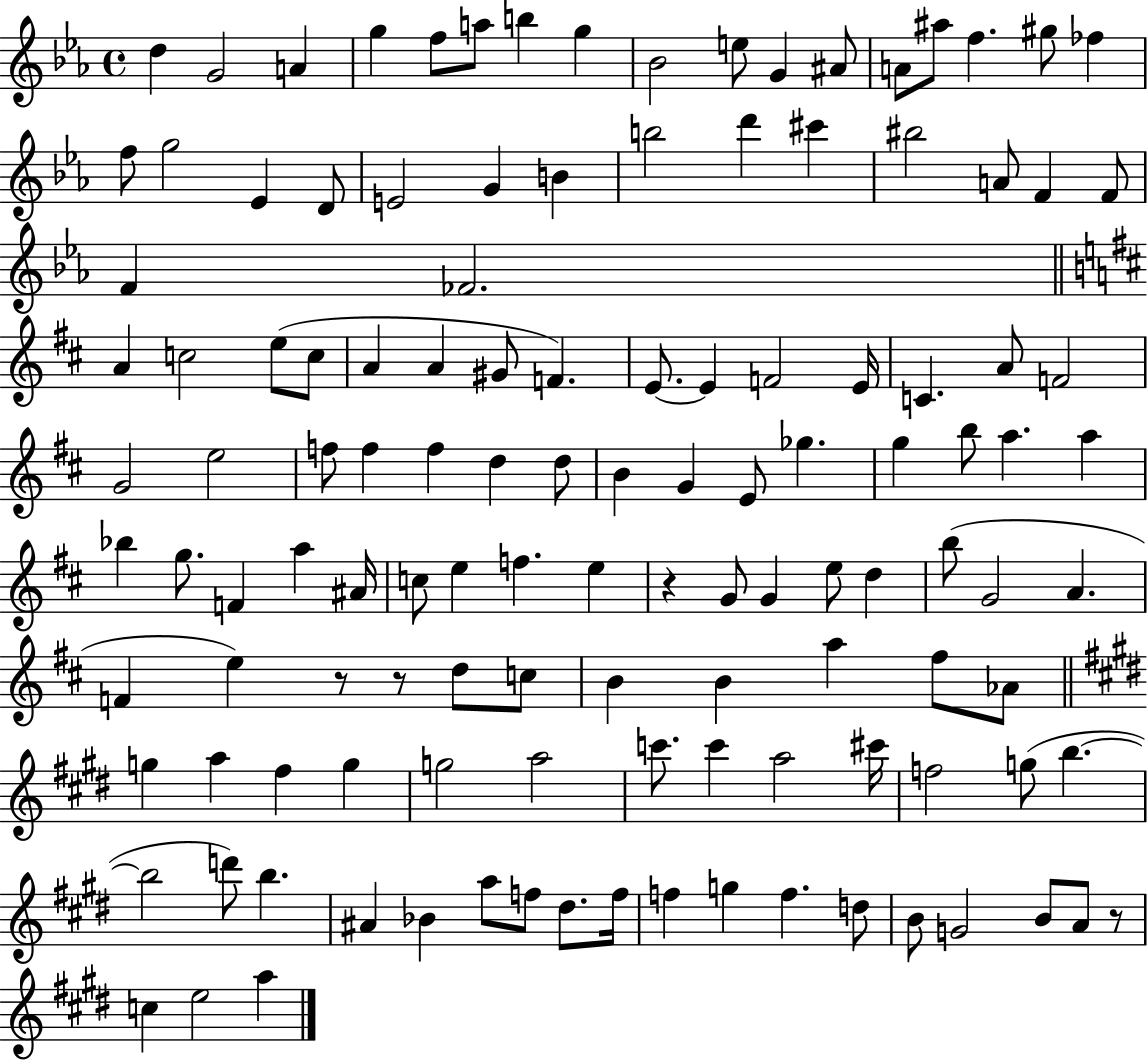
D5/q G4/h A4/q G5/q F5/e A5/e B5/q G5/q Bb4/h E5/e G4/q A#4/e A4/e A#5/e F5/q. G#5/e Fb5/q F5/e G5/h Eb4/q D4/e E4/h G4/q B4/q B5/h D6/q C#6/q B#5/h A4/e F4/q F4/e F4/q Fb4/h. A4/q C5/h E5/e C5/e A4/q A4/q G#4/e F4/q. E4/e. E4/q F4/h E4/s C4/q. A4/e F4/h G4/h E5/h F5/e F5/q F5/q D5/q D5/e B4/q G4/q E4/e Gb5/q. G5/q B5/e A5/q. A5/q Bb5/q G5/e. F4/q A5/q A#4/s C5/e E5/q F5/q. E5/q R/q G4/e G4/q E5/e D5/q B5/e G4/h A4/q. F4/q E5/q R/e R/e D5/e C5/e B4/q B4/q A5/q F#5/e Ab4/e G5/q A5/q F#5/q G5/q G5/h A5/h C6/e. C6/q A5/h C#6/s F5/h G5/e B5/q. B5/h D6/e B5/q. A#4/q Bb4/q A5/e F5/e D#5/e. F5/s F5/q G5/q F5/q. D5/e B4/e G4/h B4/e A4/e R/e C5/q E5/h A5/q